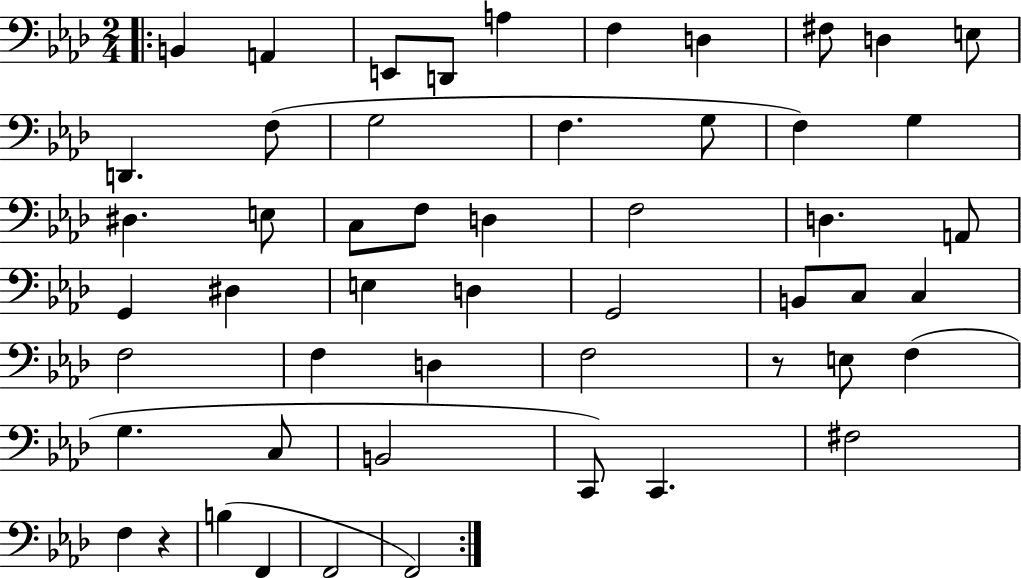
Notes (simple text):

B2/q A2/q E2/e D2/e A3/q F3/q D3/q F#3/e D3/q E3/e D2/q. F3/e G3/h F3/q. G3/e F3/q G3/q D#3/q. E3/e C3/e F3/e D3/q F3/h D3/q. A2/e G2/q D#3/q E3/q D3/q G2/h B2/e C3/e C3/q F3/h F3/q D3/q F3/h R/e E3/e F3/q G3/q. C3/e B2/h C2/e C2/q. F#3/h F3/q R/q B3/q F2/q F2/h F2/h